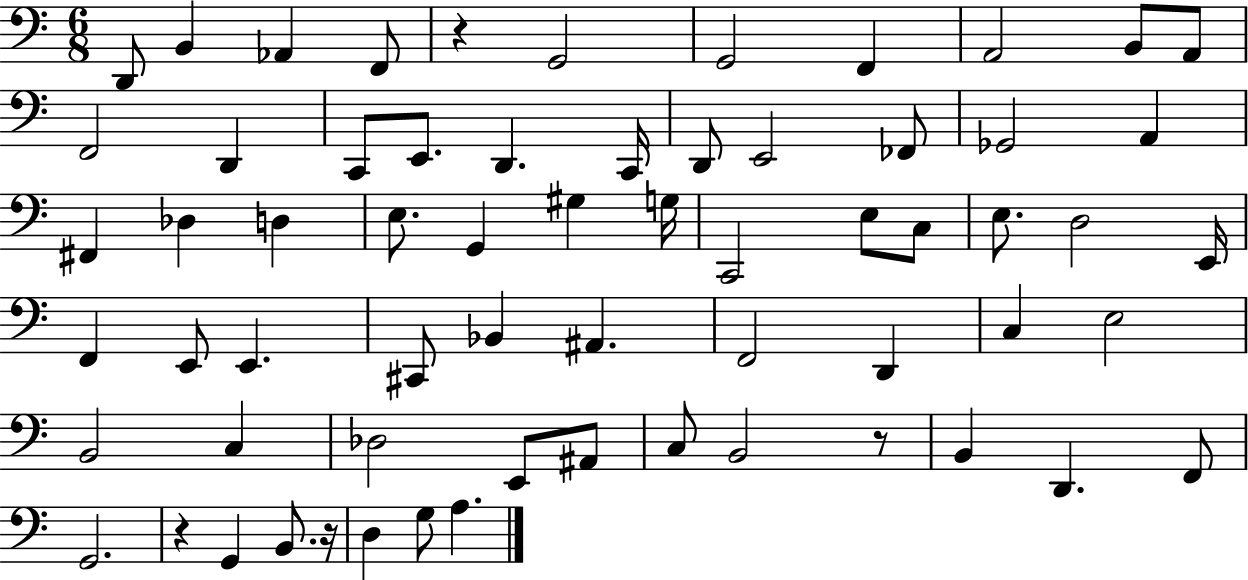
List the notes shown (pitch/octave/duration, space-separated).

D2/e B2/q Ab2/q F2/e R/q G2/h G2/h F2/q A2/h B2/e A2/e F2/h D2/q C2/e E2/e. D2/q. C2/s D2/e E2/h Fb2/e Gb2/h A2/q F#2/q Db3/q D3/q E3/e. G2/q G#3/q G3/s C2/h E3/e C3/e E3/e. D3/h E2/s F2/q E2/e E2/q. C#2/e Bb2/q A#2/q. F2/h D2/q C3/q E3/h B2/h C3/q Db3/h E2/e A#2/e C3/e B2/h R/e B2/q D2/q. F2/e G2/h. R/q G2/q B2/e. R/s D3/q G3/e A3/q.